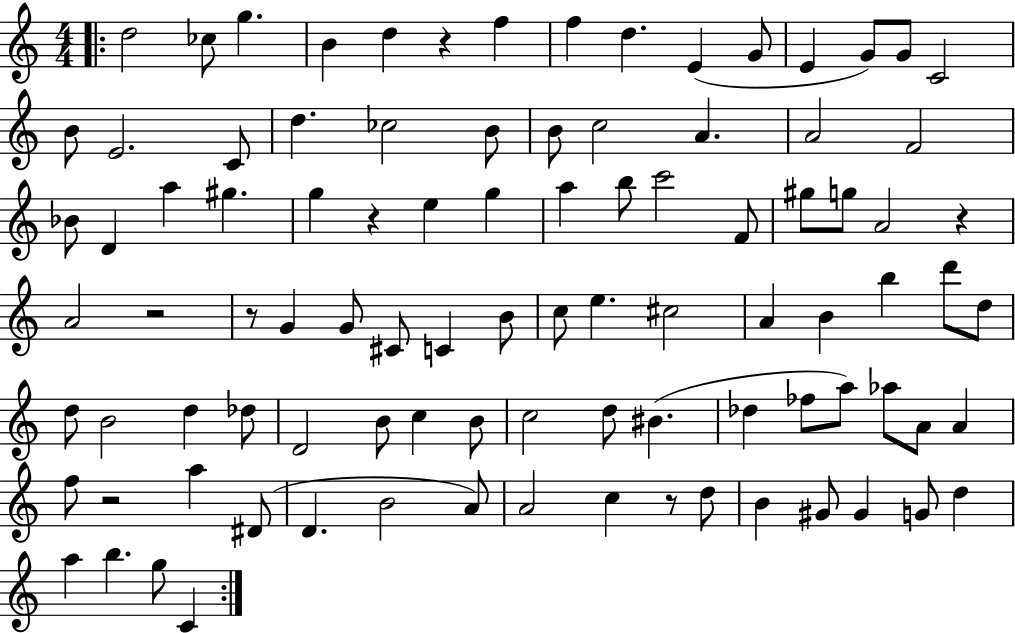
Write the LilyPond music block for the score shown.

{
  \clef treble
  \numericTimeSignature
  \time 4/4
  \key c \major
  \repeat volta 2 { \bar ".|:" d''2 ces''8 g''4. | b'4 d''4 r4 f''4 | f''4 d''4. e'4( g'8 | e'4 g'8) g'8 c'2 | \break b'8 e'2. c'8 | d''4. ces''2 b'8 | b'8 c''2 a'4. | a'2 f'2 | \break bes'8 d'4 a''4 gis''4. | g''4 r4 e''4 g''4 | a''4 b''8 c'''2 f'8 | gis''8 g''8 a'2 r4 | \break a'2 r2 | r8 g'4 g'8 cis'8 c'4 b'8 | c''8 e''4. cis''2 | a'4 b'4 b''4 d'''8 d''8 | \break d''8 b'2 d''4 des''8 | d'2 b'8 c''4 b'8 | c''2 d''8 bis'4.( | des''4 fes''8 a''8) aes''8 a'8 a'4 | \break f''8 r2 a''4 dis'8( | d'4. b'2 a'8) | a'2 c''4 r8 d''8 | b'4 gis'8 gis'4 g'8 d''4 | \break a''4 b''4. g''8 c'4 | }
}